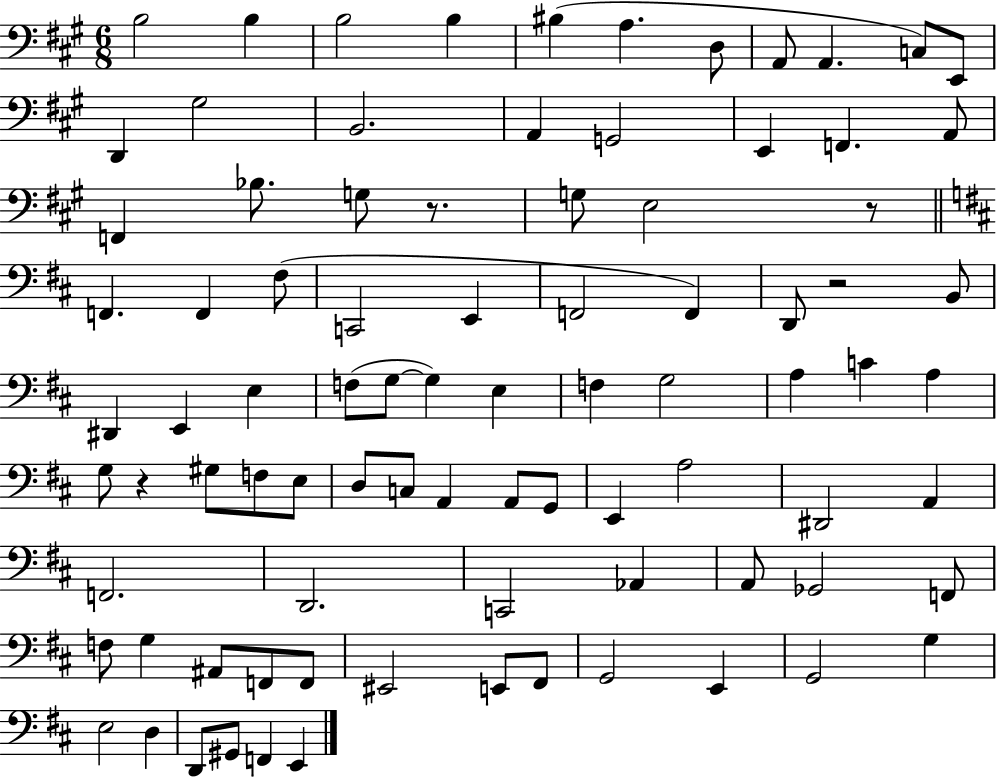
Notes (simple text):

B3/h B3/q B3/h B3/q B#3/q A3/q. D3/e A2/e A2/q. C3/e E2/e D2/q G#3/h B2/h. A2/q G2/h E2/q F2/q. A2/e F2/q Bb3/e. G3/e R/e. G3/e E3/h R/e F2/q. F2/q F#3/e C2/h E2/q F2/h F2/q D2/e R/h B2/e D#2/q E2/q E3/q F3/e G3/e G3/q E3/q F3/q G3/h A3/q C4/q A3/q G3/e R/q G#3/e F3/e E3/e D3/e C3/e A2/q A2/e G2/e E2/q A3/h D#2/h A2/q F2/h. D2/h. C2/h Ab2/q A2/e Gb2/h F2/e F3/e G3/q A#2/e F2/e F2/e E#2/h E2/e F#2/e G2/h E2/q G2/h G3/q E3/h D3/q D2/e G#2/e F2/q E2/q